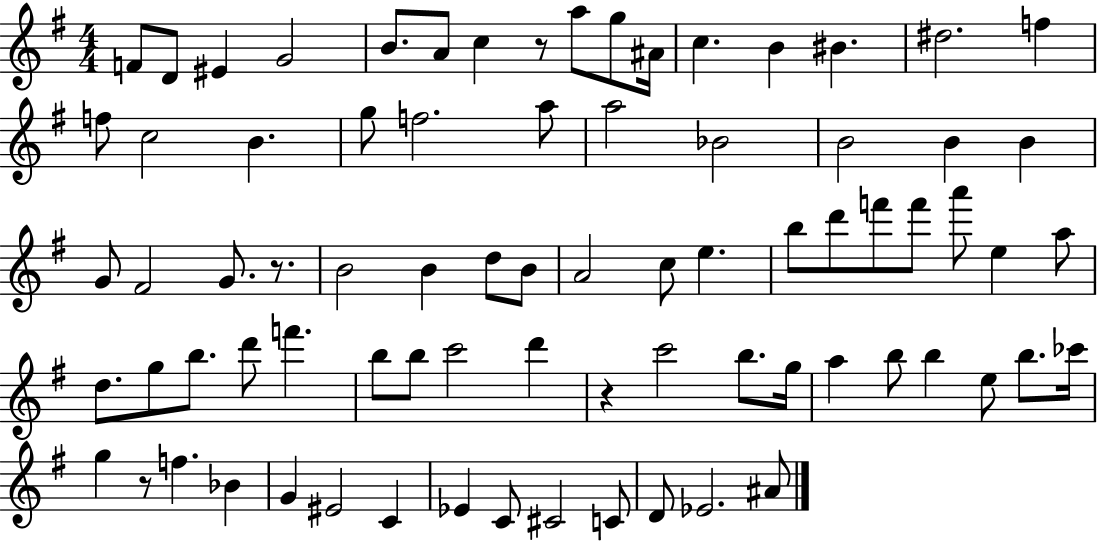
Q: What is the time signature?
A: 4/4